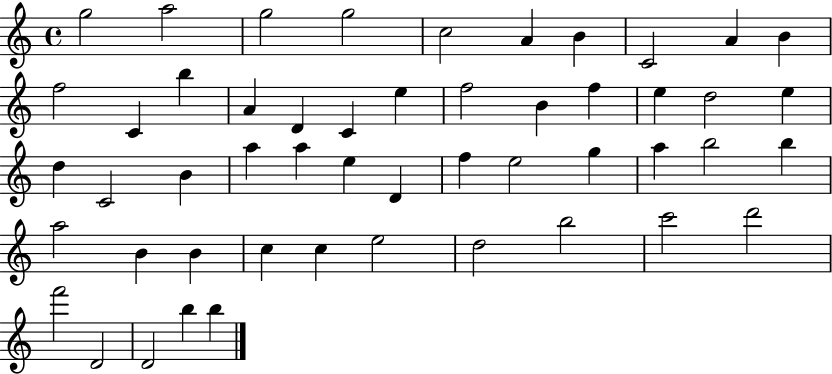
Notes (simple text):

G5/h A5/h G5/h G5/h C5/h A4/q B4/q C4/h A4/q B4/q F5/h C4/q B5/q A4/q D4/q C4/q E5/q F5/h B4/q F5/q E5/q D5/h E5/q D5/q C4/h B4/q A5/q A5/q E5/q D4/q F5/q E5/h G5/q A5/q B5/h B5/q A5/h B4/q B4/q C5/q C5/q E5/h D5/h B5/h C6/h D6/h F6/h D4/h D4/h B5/q B5/q